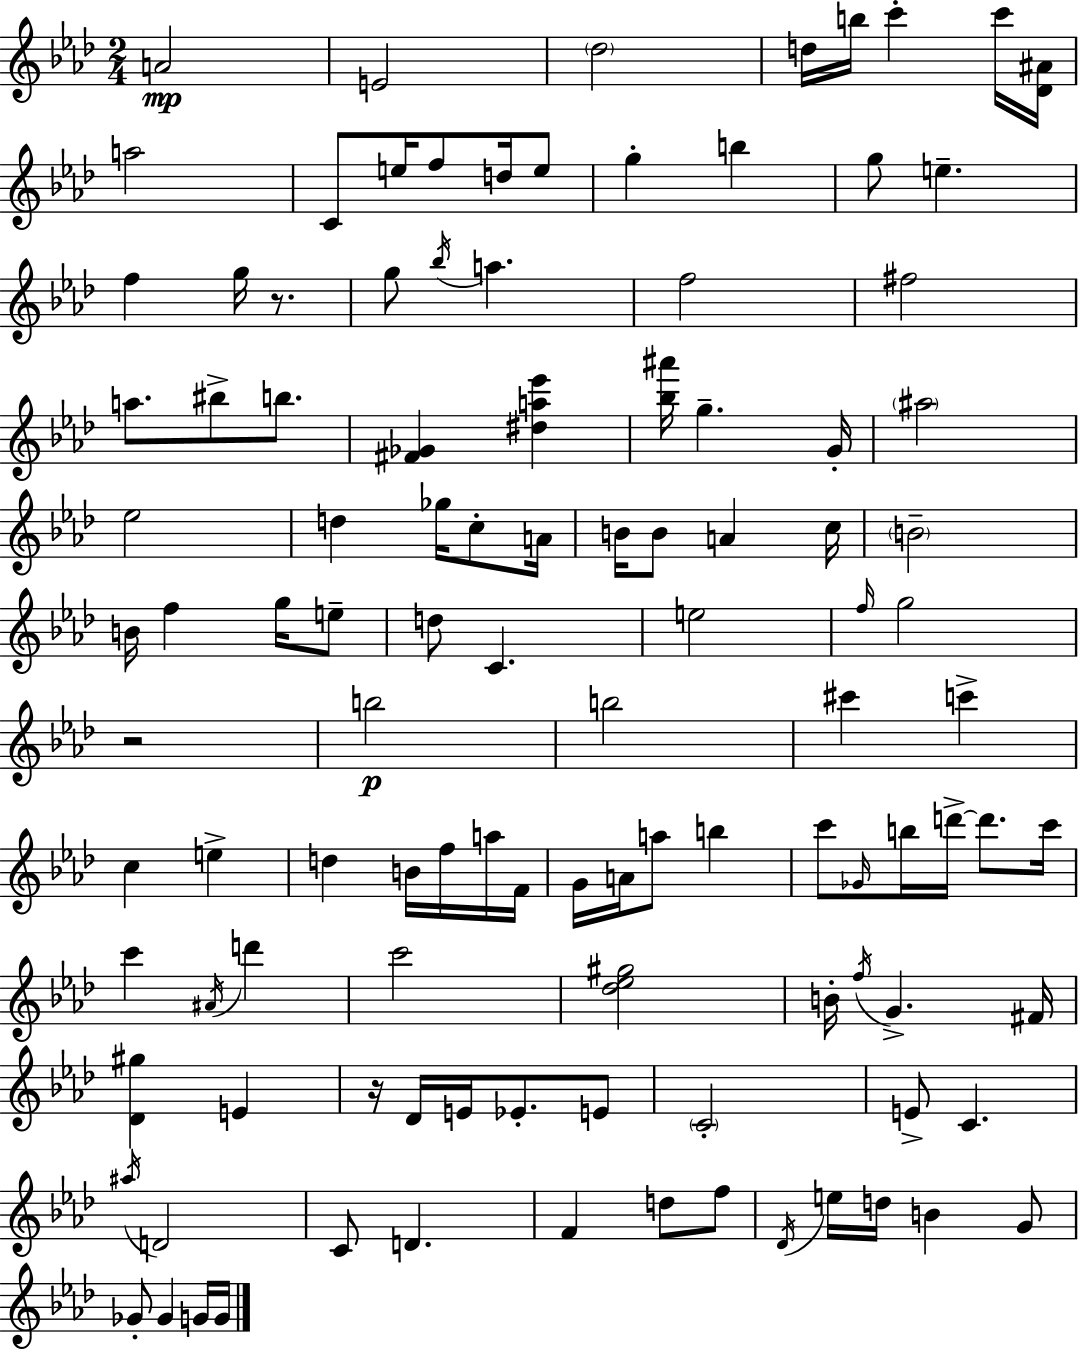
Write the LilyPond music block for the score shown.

{
  \clef treble
  \numericTimeSignature
  \time 2/4
  \key aes \major
  a'2\mp | e'2 | \parenthesize des''2 | d''16 b''16 c'''4-. c'''16 <des' ais'>16 | \break a''2 | c'8 e''16 f''8 d''16 e''8 | g''4-. b''4 | g''8 e''4.-- | \break f''4 g''16 r8. | g''8 \acciaccatura { bes''16 } a''4. | f''2 | fis''2 | \break a''8. bis''8-> b''8. | <fis' ges'>4 <dis'' a'' ees'''>4 | <bes'' ais'''>16 g''4.-- g'16-. | \parenthesize ais''2 | \break ees''2 | d''4 ges''16 c''8-. a'16 | b'16 b'8 a'4 c''16 | \parenthesize b'2-- | \break b'16 f''4 g''16 e''8-- | d''8 c'4. | e''2 | \grace { f''16 } g''2 | \break r2 | b''2\p | b''2 | cis'''4 c'''4-> | \break c''4 e''4-> | d''4 b'16 f''16 a''16 f'16 | g'16 a'16 a''8 b''4 | c'''8 \grace { ges'16 } b''16 d'''16->~ d'''8. c'''16 | \break c'''4 \acciaccatura { ais'16 } d'''4 | c'''2 | <des'' ees'' gis''>2 | b'16-. \acciaccatura { f''16 } g'4.-> fis'16 | \break <des' gis''>4 e'4 | r16 des'16 e'16 ees'8.-. e'8 | \parenthesize c'2-. | e'8-> c'4. | \break \acciaccatura { ais''16 } d'2 | c'8 d'4. | f'4 d''8 f''8 | \acciaccatura { des'16 } e''16 d''16 b'4 g'8 | \break ges'8-. ges'4 g'16 g'16 | \bar "|."
}